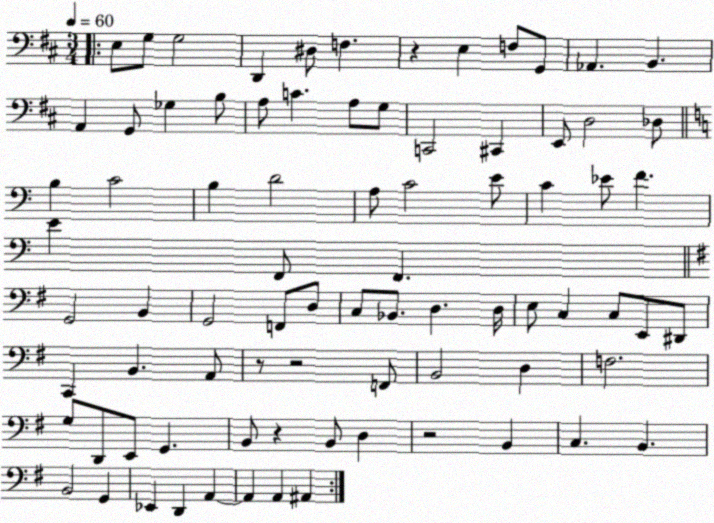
X:1
T:
M:3/4
L:1/8
Q:1/4=60
K:D clef=bass
|: E, G, G,4 | D,,2 ^D, =F,3 | z2 E,2 =F, G,, | _A,,3 B,,3 |
A,,2 G,, _G,2 B, | A, =C3 A, G, | =C,,4 ^C,,2 | E,, D,4 _D, ||
K:C clef=bass
B,2 C4 | B,2 D4 | A, C4 E | C2 _E F3 |
E2 F,, F,,3 ||
K:G clef=bass
G,,4 B,,2 | G,,4 =F,, D, | C, _B,,3/2 D,3 D,/2 | E, C,2 C, E,, ^D,, |
C,,2 B,,3 A,, | z z4 =F,, | B,,4 D,2 | =F,6 |
G, D,, E,, G,,3 | B,, z2 B,, D,2 | z4 B,,2 | C,3 B,,3 |
B,,4 G,,2 | _E,,2 D,,2 A,,2- | A,,2 A,,2 ^A,,2 :|